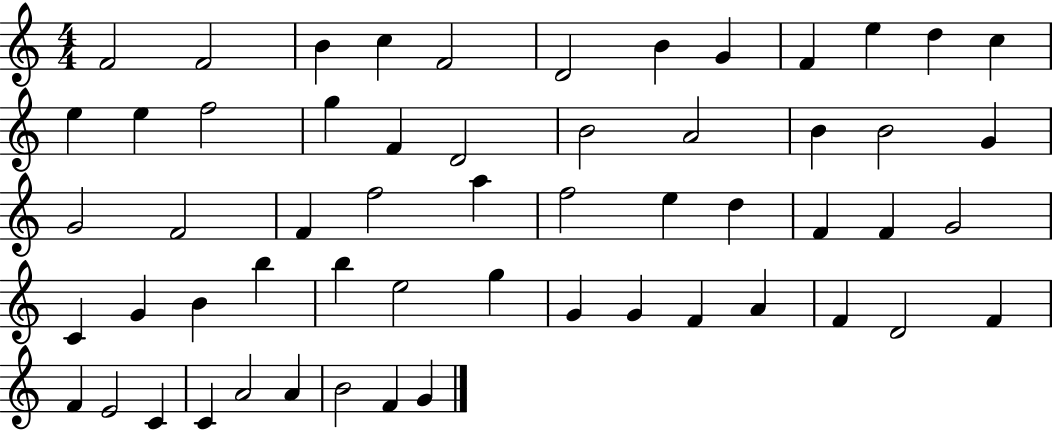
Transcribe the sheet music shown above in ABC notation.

X:1
T:
M:4/4
L:1/8
K:C
F4 F4 | B2 c2 F4 | D4 B2 G2 | F2 e2 d2 c2 |
e2 e2 f4 | g2 F2 D4 | B4 A4 | B2 B4 G2 |
G4 F4 | F2 f4 a2 | f4 e2 d2 | F2 F2 G4 |
C2 G2 B2 b2 | b2 e4 g2 | G2 G2 F2 A2 | F2 D4 F2 |
F2 E4 C2 | C2 A4 A2 | B4 F2 G2 |]